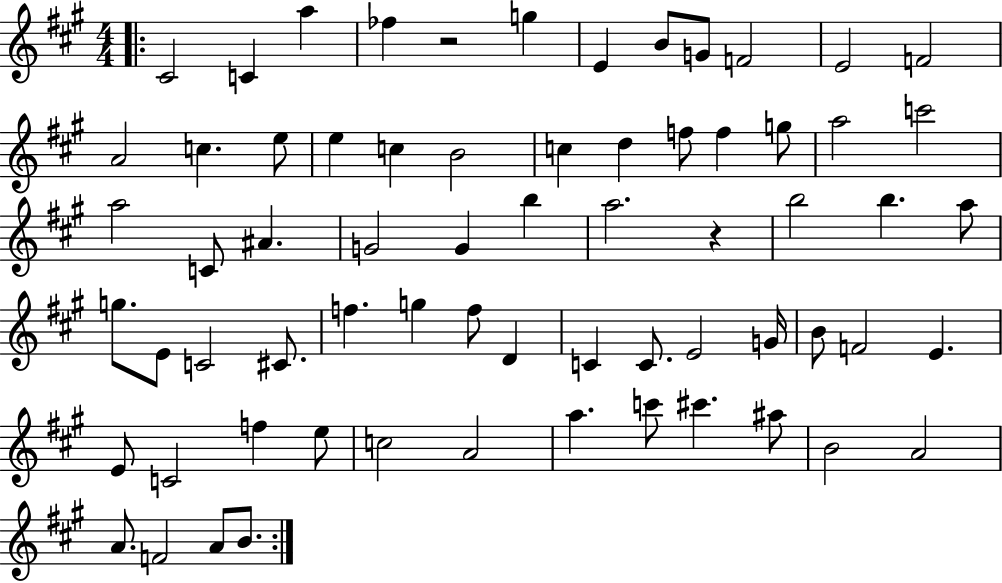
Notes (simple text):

C#4/h C4/q A5/q Fb5/q R/h G5/q E4/q B4/e G4/e F4/h E4/h F4/h A4/h C5/q. E5/e E5/q C5/q B4/h C5/q D5/q F5/e F5/q G5/e A5/h C6/h A5/h C4/e A#4/q. G4/h G4/q B5/q A5/h. R/q B5/h B5/q. A5/e G5/e. E4/e C4/h C#4/e. F5/q. G5/q F5/e D4/q C4/q C4/e. E4/h G4/s B4/e F4/h E4/q. E4/e C4/h F5/q E5/e C5/h A4/h A5/q. C6/e C#6/q. A#5/e B4/h A4/h A4/e. F4/h A4/e B4/e.